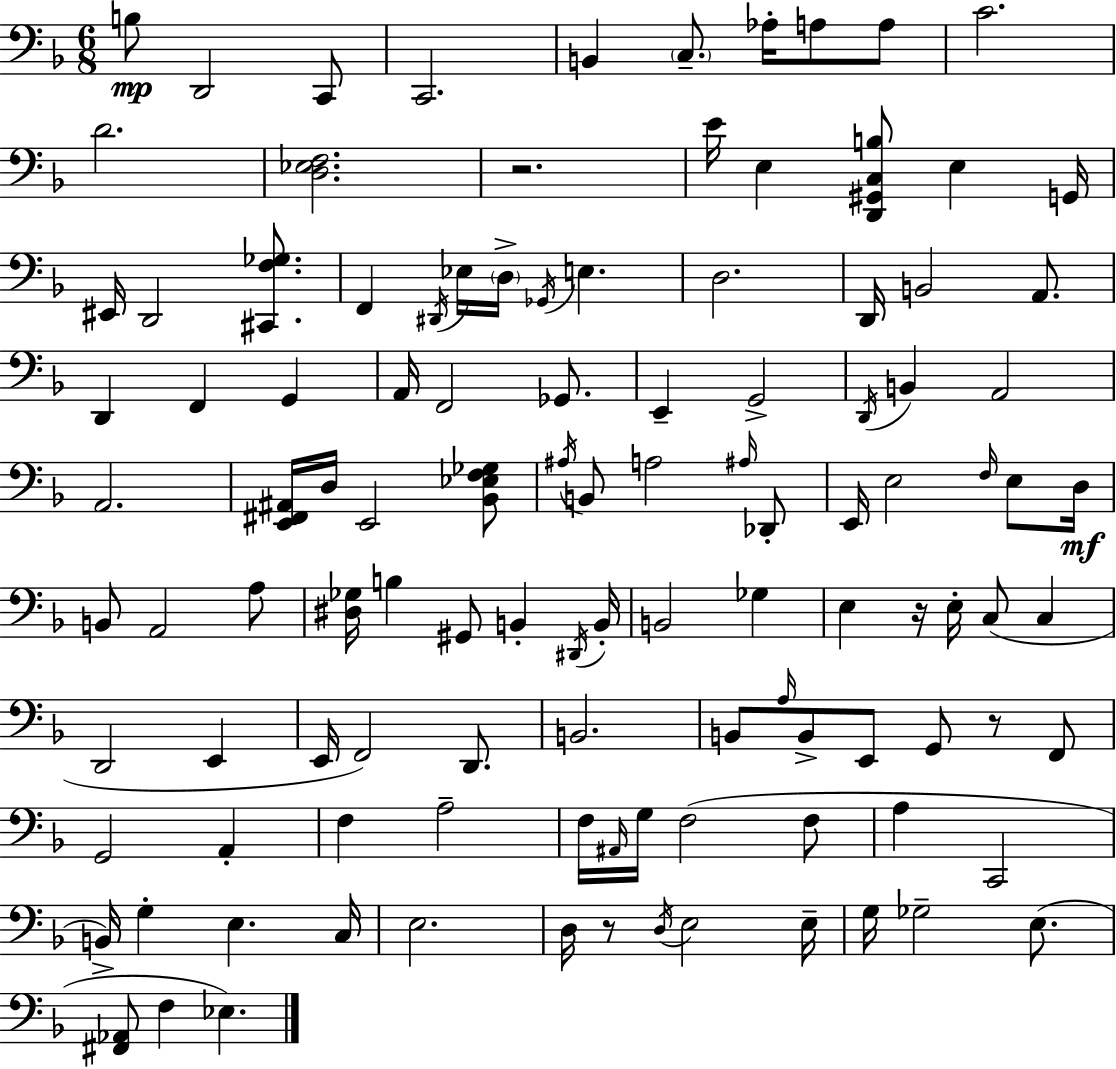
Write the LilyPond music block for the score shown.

{
  \clef bass
  \numericTimeSignature
  \time 6/8
  \key f \major
  b8\mp d,2 c,8 | c,2. | b,4 \parenthesize c8.-- aes16-. a8 a8 | c'2. | \break d'2. | <d ees f>2. | r2. | e'16 e4 <d, gis, c b>8 e4 g,16 | \break eis,16 d,2 <cis, f ges>8. | f,4 \acciaccatura { dis,16 } ees16 \parenthesize d16-> \acciaccatura { ges,16 } e4. | d2. | d,16 b,2 a,8. | \break d,4 f,4 g,4 | a,16 f,2 ges,8. | e,4-- g,2-> | \acciaccatura { d,16 } b,4 a,2 | \break a,2. | <e, fis, ais,>16 d16 e,2 <bes, ees f ges>8 | \acciaccatura { ais16 } b,8 a2 \grace { ais16 } des,8-. | e,16 e2 \grace { f16 } e8 d16\mf | \break b,8 a,2 a8 | <dis ges>16 b4 gis,8 b,4-. \acciaccatura { dis,16 } b,16-. | b,2 ges4 | e4 r16 e16-. c8( c4 | \break d,2 e,4 | e,16 f,2) d,8. | b,2. | b,8 \grace { a16 } b,8-> e,8 g,8 r8 f,8 | \break g,2 a,4-. | f4 a2-- | f16 \grace { ais,16 } g16 f2( f8 | a4 c,2 | \break b,16->) g4-. e4. c16 | e2. | d16 r8 \acciaccatura { d16 } e2 e16-- | g16 ges2-- e8.( | \break <fis, aes,>8 f4 ees4.) | \bar "|."
}